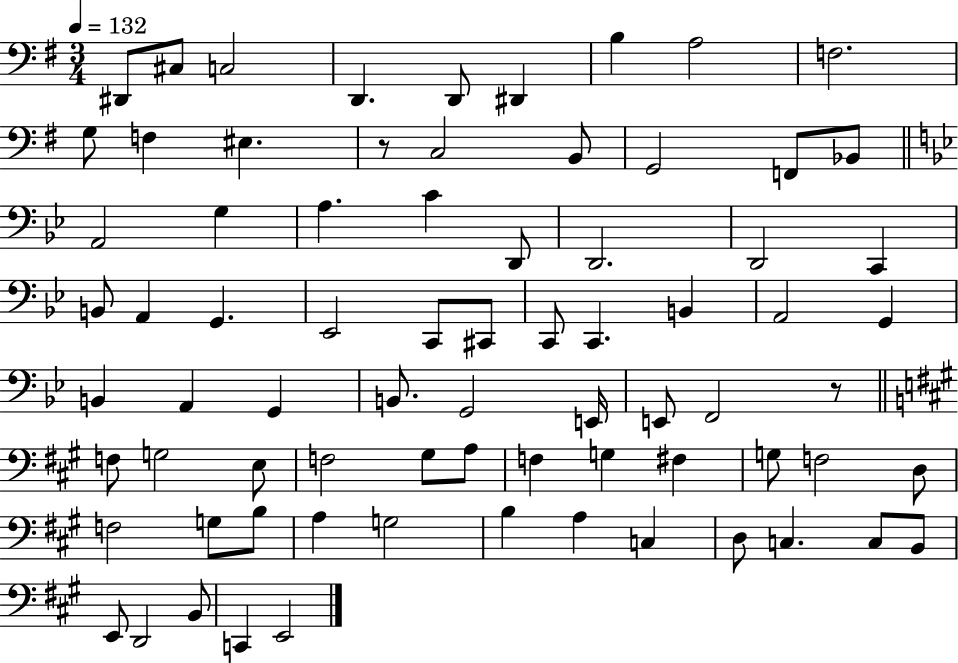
{
  \clef bass
  \numericTimeSignature
  \time 3/4
  \key g \major
  \tempo 4 = 132
  dis,8 cis8 c2 | d,4. d,8 dis,4 | b4 a2 | f2. | \break g8 f4 eis4. | r8 c2 b,8 | g,2 f,8 bes,8 | \bar "||" \break \key bes \major a,2 g4 | a4. c'4 d,8 | d,2. | d,2 c,4 | \break b,8 a,4 g,4. | ees,2 c,8 cis,8 | c,8 c,4. b,4 | a,2 g,4 | \break b,4 a,4 g,4 | b,8. g,2 e,16 | e,8 f,2 r8 | \bar "||" \break \key a \major f8 g2 e8 | f2 gis8 a8 | f4 g4 fis4 | g8 f2 d8 | \break f2 g8 b8 | a4 g2 | b4 a4 c4 | d8 c4. c8 b,8 | \break e,8 d,2 b,8 | c,4 e,2 | \bar "|."
}